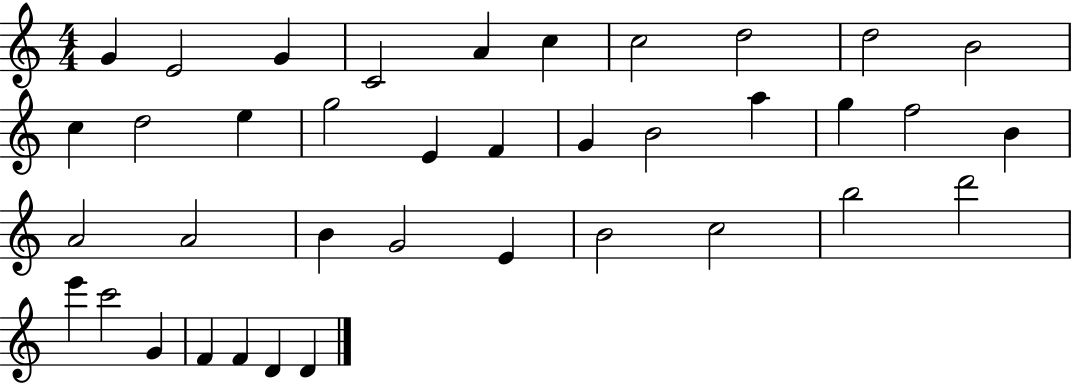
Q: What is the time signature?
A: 4/4